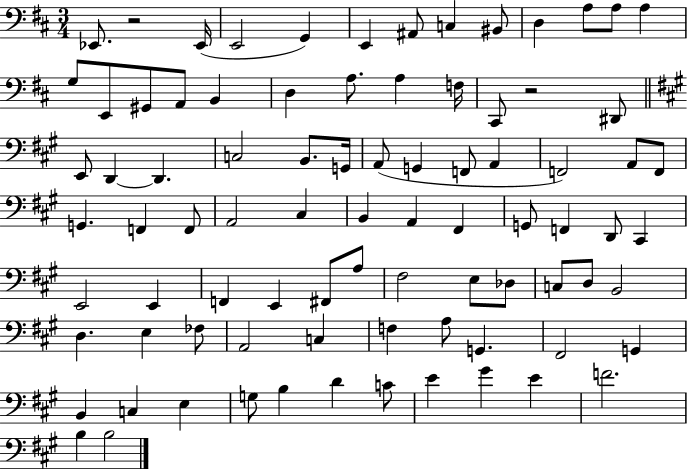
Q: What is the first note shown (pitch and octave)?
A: Eb2